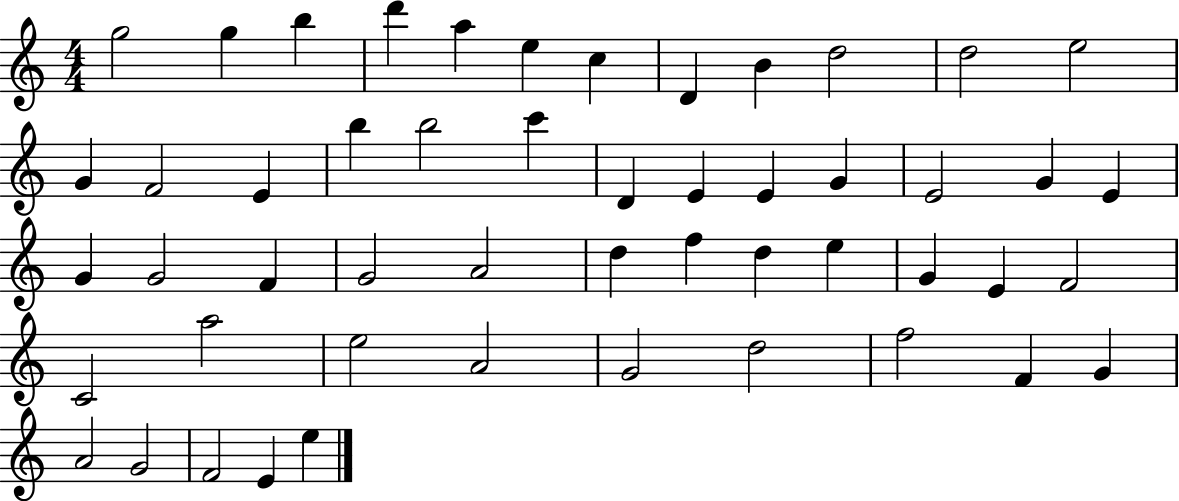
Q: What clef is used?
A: treble